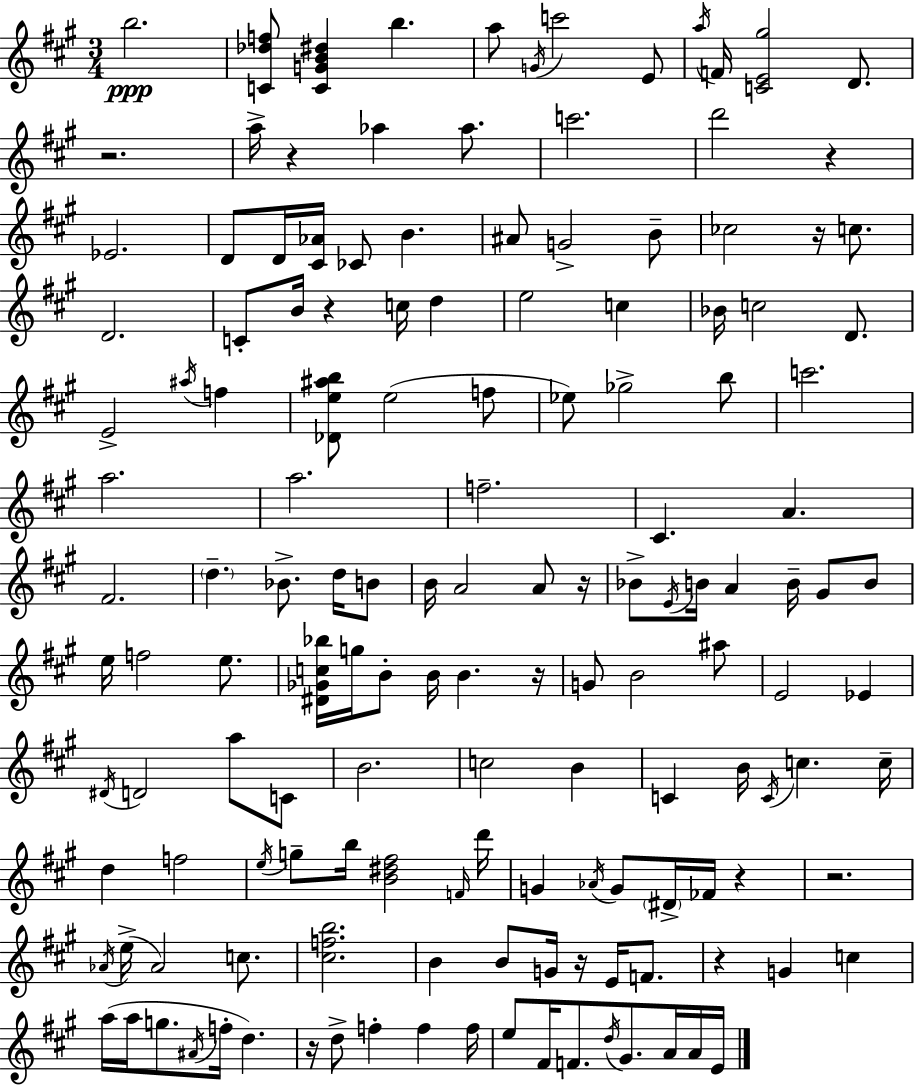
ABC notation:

X:1
T:
M:3/4
L:1/8
K:A
!ppp!b6 | [=C_d=f] [=C=GB^d]2 b3 | a {/=G/2} =c'4 E | {/a/2} =F/2 [=CEg]4 D3/2 |
z6 | !accent!a/2 z2 _a2 _a3/2 | =c'6 | d'4 z2 |
_E6 | D D/2 [C_A]/2 _C B3 | ^A !accent!=G4 !tenuto!B | _c4 z/2 =c3/2 |
D6 | .=C B/2 z2 =c/2 d2 | e4 =c2 | _B/2 =c4 D3/2 |
!accent!E4 {/^a/2} =f2 | [_De^ab] (e4 =f | _e) !accent!_g4 b | =c'6 |
a6 | a6 | !tenuto!=f6 | C3 A3 |
F6 | !tenuto!d3 !accent!_B3/2 d/2 =B | B/2 A4 A z/2 | !accent!_B {/E/2} =B/2 A2 !tenuto!=B/2 G =B |
e/2 =f4 e3/2 | [^D_G=c_b]/2 =g/2 .=B =B/2 =B3 z/2 | =G B4 ^a | E4 _E2 |
{/^D/2} =D4 a =C | B6 | =c4 B2 | =C2 B/2 {/=C/2} =c3 !tenuto!=c/2 |
d2 =f4 | {/e/2} !tenuto!=g b/2 [B^df]4 {=F/2} =d'/2 | =G2 {/_A/2} =G !accent!^D/2 _F/2 z2 | z6 |
{/_A/2} (!accent!e/2 _A4) =c3/2 | [c=fb]6 | B2 B =G/2 z/2 E/2 =F3/2 | z2 =G2 =c2 |
(a/2 a/2 =g3/2 {/^A/2} .=f/2 d3) | z/2 !accent!d .=f2 =f2 =f/2 | e F/2 =F3/2 {/d/2} G3/2 A/2 A/2 E/2 |]